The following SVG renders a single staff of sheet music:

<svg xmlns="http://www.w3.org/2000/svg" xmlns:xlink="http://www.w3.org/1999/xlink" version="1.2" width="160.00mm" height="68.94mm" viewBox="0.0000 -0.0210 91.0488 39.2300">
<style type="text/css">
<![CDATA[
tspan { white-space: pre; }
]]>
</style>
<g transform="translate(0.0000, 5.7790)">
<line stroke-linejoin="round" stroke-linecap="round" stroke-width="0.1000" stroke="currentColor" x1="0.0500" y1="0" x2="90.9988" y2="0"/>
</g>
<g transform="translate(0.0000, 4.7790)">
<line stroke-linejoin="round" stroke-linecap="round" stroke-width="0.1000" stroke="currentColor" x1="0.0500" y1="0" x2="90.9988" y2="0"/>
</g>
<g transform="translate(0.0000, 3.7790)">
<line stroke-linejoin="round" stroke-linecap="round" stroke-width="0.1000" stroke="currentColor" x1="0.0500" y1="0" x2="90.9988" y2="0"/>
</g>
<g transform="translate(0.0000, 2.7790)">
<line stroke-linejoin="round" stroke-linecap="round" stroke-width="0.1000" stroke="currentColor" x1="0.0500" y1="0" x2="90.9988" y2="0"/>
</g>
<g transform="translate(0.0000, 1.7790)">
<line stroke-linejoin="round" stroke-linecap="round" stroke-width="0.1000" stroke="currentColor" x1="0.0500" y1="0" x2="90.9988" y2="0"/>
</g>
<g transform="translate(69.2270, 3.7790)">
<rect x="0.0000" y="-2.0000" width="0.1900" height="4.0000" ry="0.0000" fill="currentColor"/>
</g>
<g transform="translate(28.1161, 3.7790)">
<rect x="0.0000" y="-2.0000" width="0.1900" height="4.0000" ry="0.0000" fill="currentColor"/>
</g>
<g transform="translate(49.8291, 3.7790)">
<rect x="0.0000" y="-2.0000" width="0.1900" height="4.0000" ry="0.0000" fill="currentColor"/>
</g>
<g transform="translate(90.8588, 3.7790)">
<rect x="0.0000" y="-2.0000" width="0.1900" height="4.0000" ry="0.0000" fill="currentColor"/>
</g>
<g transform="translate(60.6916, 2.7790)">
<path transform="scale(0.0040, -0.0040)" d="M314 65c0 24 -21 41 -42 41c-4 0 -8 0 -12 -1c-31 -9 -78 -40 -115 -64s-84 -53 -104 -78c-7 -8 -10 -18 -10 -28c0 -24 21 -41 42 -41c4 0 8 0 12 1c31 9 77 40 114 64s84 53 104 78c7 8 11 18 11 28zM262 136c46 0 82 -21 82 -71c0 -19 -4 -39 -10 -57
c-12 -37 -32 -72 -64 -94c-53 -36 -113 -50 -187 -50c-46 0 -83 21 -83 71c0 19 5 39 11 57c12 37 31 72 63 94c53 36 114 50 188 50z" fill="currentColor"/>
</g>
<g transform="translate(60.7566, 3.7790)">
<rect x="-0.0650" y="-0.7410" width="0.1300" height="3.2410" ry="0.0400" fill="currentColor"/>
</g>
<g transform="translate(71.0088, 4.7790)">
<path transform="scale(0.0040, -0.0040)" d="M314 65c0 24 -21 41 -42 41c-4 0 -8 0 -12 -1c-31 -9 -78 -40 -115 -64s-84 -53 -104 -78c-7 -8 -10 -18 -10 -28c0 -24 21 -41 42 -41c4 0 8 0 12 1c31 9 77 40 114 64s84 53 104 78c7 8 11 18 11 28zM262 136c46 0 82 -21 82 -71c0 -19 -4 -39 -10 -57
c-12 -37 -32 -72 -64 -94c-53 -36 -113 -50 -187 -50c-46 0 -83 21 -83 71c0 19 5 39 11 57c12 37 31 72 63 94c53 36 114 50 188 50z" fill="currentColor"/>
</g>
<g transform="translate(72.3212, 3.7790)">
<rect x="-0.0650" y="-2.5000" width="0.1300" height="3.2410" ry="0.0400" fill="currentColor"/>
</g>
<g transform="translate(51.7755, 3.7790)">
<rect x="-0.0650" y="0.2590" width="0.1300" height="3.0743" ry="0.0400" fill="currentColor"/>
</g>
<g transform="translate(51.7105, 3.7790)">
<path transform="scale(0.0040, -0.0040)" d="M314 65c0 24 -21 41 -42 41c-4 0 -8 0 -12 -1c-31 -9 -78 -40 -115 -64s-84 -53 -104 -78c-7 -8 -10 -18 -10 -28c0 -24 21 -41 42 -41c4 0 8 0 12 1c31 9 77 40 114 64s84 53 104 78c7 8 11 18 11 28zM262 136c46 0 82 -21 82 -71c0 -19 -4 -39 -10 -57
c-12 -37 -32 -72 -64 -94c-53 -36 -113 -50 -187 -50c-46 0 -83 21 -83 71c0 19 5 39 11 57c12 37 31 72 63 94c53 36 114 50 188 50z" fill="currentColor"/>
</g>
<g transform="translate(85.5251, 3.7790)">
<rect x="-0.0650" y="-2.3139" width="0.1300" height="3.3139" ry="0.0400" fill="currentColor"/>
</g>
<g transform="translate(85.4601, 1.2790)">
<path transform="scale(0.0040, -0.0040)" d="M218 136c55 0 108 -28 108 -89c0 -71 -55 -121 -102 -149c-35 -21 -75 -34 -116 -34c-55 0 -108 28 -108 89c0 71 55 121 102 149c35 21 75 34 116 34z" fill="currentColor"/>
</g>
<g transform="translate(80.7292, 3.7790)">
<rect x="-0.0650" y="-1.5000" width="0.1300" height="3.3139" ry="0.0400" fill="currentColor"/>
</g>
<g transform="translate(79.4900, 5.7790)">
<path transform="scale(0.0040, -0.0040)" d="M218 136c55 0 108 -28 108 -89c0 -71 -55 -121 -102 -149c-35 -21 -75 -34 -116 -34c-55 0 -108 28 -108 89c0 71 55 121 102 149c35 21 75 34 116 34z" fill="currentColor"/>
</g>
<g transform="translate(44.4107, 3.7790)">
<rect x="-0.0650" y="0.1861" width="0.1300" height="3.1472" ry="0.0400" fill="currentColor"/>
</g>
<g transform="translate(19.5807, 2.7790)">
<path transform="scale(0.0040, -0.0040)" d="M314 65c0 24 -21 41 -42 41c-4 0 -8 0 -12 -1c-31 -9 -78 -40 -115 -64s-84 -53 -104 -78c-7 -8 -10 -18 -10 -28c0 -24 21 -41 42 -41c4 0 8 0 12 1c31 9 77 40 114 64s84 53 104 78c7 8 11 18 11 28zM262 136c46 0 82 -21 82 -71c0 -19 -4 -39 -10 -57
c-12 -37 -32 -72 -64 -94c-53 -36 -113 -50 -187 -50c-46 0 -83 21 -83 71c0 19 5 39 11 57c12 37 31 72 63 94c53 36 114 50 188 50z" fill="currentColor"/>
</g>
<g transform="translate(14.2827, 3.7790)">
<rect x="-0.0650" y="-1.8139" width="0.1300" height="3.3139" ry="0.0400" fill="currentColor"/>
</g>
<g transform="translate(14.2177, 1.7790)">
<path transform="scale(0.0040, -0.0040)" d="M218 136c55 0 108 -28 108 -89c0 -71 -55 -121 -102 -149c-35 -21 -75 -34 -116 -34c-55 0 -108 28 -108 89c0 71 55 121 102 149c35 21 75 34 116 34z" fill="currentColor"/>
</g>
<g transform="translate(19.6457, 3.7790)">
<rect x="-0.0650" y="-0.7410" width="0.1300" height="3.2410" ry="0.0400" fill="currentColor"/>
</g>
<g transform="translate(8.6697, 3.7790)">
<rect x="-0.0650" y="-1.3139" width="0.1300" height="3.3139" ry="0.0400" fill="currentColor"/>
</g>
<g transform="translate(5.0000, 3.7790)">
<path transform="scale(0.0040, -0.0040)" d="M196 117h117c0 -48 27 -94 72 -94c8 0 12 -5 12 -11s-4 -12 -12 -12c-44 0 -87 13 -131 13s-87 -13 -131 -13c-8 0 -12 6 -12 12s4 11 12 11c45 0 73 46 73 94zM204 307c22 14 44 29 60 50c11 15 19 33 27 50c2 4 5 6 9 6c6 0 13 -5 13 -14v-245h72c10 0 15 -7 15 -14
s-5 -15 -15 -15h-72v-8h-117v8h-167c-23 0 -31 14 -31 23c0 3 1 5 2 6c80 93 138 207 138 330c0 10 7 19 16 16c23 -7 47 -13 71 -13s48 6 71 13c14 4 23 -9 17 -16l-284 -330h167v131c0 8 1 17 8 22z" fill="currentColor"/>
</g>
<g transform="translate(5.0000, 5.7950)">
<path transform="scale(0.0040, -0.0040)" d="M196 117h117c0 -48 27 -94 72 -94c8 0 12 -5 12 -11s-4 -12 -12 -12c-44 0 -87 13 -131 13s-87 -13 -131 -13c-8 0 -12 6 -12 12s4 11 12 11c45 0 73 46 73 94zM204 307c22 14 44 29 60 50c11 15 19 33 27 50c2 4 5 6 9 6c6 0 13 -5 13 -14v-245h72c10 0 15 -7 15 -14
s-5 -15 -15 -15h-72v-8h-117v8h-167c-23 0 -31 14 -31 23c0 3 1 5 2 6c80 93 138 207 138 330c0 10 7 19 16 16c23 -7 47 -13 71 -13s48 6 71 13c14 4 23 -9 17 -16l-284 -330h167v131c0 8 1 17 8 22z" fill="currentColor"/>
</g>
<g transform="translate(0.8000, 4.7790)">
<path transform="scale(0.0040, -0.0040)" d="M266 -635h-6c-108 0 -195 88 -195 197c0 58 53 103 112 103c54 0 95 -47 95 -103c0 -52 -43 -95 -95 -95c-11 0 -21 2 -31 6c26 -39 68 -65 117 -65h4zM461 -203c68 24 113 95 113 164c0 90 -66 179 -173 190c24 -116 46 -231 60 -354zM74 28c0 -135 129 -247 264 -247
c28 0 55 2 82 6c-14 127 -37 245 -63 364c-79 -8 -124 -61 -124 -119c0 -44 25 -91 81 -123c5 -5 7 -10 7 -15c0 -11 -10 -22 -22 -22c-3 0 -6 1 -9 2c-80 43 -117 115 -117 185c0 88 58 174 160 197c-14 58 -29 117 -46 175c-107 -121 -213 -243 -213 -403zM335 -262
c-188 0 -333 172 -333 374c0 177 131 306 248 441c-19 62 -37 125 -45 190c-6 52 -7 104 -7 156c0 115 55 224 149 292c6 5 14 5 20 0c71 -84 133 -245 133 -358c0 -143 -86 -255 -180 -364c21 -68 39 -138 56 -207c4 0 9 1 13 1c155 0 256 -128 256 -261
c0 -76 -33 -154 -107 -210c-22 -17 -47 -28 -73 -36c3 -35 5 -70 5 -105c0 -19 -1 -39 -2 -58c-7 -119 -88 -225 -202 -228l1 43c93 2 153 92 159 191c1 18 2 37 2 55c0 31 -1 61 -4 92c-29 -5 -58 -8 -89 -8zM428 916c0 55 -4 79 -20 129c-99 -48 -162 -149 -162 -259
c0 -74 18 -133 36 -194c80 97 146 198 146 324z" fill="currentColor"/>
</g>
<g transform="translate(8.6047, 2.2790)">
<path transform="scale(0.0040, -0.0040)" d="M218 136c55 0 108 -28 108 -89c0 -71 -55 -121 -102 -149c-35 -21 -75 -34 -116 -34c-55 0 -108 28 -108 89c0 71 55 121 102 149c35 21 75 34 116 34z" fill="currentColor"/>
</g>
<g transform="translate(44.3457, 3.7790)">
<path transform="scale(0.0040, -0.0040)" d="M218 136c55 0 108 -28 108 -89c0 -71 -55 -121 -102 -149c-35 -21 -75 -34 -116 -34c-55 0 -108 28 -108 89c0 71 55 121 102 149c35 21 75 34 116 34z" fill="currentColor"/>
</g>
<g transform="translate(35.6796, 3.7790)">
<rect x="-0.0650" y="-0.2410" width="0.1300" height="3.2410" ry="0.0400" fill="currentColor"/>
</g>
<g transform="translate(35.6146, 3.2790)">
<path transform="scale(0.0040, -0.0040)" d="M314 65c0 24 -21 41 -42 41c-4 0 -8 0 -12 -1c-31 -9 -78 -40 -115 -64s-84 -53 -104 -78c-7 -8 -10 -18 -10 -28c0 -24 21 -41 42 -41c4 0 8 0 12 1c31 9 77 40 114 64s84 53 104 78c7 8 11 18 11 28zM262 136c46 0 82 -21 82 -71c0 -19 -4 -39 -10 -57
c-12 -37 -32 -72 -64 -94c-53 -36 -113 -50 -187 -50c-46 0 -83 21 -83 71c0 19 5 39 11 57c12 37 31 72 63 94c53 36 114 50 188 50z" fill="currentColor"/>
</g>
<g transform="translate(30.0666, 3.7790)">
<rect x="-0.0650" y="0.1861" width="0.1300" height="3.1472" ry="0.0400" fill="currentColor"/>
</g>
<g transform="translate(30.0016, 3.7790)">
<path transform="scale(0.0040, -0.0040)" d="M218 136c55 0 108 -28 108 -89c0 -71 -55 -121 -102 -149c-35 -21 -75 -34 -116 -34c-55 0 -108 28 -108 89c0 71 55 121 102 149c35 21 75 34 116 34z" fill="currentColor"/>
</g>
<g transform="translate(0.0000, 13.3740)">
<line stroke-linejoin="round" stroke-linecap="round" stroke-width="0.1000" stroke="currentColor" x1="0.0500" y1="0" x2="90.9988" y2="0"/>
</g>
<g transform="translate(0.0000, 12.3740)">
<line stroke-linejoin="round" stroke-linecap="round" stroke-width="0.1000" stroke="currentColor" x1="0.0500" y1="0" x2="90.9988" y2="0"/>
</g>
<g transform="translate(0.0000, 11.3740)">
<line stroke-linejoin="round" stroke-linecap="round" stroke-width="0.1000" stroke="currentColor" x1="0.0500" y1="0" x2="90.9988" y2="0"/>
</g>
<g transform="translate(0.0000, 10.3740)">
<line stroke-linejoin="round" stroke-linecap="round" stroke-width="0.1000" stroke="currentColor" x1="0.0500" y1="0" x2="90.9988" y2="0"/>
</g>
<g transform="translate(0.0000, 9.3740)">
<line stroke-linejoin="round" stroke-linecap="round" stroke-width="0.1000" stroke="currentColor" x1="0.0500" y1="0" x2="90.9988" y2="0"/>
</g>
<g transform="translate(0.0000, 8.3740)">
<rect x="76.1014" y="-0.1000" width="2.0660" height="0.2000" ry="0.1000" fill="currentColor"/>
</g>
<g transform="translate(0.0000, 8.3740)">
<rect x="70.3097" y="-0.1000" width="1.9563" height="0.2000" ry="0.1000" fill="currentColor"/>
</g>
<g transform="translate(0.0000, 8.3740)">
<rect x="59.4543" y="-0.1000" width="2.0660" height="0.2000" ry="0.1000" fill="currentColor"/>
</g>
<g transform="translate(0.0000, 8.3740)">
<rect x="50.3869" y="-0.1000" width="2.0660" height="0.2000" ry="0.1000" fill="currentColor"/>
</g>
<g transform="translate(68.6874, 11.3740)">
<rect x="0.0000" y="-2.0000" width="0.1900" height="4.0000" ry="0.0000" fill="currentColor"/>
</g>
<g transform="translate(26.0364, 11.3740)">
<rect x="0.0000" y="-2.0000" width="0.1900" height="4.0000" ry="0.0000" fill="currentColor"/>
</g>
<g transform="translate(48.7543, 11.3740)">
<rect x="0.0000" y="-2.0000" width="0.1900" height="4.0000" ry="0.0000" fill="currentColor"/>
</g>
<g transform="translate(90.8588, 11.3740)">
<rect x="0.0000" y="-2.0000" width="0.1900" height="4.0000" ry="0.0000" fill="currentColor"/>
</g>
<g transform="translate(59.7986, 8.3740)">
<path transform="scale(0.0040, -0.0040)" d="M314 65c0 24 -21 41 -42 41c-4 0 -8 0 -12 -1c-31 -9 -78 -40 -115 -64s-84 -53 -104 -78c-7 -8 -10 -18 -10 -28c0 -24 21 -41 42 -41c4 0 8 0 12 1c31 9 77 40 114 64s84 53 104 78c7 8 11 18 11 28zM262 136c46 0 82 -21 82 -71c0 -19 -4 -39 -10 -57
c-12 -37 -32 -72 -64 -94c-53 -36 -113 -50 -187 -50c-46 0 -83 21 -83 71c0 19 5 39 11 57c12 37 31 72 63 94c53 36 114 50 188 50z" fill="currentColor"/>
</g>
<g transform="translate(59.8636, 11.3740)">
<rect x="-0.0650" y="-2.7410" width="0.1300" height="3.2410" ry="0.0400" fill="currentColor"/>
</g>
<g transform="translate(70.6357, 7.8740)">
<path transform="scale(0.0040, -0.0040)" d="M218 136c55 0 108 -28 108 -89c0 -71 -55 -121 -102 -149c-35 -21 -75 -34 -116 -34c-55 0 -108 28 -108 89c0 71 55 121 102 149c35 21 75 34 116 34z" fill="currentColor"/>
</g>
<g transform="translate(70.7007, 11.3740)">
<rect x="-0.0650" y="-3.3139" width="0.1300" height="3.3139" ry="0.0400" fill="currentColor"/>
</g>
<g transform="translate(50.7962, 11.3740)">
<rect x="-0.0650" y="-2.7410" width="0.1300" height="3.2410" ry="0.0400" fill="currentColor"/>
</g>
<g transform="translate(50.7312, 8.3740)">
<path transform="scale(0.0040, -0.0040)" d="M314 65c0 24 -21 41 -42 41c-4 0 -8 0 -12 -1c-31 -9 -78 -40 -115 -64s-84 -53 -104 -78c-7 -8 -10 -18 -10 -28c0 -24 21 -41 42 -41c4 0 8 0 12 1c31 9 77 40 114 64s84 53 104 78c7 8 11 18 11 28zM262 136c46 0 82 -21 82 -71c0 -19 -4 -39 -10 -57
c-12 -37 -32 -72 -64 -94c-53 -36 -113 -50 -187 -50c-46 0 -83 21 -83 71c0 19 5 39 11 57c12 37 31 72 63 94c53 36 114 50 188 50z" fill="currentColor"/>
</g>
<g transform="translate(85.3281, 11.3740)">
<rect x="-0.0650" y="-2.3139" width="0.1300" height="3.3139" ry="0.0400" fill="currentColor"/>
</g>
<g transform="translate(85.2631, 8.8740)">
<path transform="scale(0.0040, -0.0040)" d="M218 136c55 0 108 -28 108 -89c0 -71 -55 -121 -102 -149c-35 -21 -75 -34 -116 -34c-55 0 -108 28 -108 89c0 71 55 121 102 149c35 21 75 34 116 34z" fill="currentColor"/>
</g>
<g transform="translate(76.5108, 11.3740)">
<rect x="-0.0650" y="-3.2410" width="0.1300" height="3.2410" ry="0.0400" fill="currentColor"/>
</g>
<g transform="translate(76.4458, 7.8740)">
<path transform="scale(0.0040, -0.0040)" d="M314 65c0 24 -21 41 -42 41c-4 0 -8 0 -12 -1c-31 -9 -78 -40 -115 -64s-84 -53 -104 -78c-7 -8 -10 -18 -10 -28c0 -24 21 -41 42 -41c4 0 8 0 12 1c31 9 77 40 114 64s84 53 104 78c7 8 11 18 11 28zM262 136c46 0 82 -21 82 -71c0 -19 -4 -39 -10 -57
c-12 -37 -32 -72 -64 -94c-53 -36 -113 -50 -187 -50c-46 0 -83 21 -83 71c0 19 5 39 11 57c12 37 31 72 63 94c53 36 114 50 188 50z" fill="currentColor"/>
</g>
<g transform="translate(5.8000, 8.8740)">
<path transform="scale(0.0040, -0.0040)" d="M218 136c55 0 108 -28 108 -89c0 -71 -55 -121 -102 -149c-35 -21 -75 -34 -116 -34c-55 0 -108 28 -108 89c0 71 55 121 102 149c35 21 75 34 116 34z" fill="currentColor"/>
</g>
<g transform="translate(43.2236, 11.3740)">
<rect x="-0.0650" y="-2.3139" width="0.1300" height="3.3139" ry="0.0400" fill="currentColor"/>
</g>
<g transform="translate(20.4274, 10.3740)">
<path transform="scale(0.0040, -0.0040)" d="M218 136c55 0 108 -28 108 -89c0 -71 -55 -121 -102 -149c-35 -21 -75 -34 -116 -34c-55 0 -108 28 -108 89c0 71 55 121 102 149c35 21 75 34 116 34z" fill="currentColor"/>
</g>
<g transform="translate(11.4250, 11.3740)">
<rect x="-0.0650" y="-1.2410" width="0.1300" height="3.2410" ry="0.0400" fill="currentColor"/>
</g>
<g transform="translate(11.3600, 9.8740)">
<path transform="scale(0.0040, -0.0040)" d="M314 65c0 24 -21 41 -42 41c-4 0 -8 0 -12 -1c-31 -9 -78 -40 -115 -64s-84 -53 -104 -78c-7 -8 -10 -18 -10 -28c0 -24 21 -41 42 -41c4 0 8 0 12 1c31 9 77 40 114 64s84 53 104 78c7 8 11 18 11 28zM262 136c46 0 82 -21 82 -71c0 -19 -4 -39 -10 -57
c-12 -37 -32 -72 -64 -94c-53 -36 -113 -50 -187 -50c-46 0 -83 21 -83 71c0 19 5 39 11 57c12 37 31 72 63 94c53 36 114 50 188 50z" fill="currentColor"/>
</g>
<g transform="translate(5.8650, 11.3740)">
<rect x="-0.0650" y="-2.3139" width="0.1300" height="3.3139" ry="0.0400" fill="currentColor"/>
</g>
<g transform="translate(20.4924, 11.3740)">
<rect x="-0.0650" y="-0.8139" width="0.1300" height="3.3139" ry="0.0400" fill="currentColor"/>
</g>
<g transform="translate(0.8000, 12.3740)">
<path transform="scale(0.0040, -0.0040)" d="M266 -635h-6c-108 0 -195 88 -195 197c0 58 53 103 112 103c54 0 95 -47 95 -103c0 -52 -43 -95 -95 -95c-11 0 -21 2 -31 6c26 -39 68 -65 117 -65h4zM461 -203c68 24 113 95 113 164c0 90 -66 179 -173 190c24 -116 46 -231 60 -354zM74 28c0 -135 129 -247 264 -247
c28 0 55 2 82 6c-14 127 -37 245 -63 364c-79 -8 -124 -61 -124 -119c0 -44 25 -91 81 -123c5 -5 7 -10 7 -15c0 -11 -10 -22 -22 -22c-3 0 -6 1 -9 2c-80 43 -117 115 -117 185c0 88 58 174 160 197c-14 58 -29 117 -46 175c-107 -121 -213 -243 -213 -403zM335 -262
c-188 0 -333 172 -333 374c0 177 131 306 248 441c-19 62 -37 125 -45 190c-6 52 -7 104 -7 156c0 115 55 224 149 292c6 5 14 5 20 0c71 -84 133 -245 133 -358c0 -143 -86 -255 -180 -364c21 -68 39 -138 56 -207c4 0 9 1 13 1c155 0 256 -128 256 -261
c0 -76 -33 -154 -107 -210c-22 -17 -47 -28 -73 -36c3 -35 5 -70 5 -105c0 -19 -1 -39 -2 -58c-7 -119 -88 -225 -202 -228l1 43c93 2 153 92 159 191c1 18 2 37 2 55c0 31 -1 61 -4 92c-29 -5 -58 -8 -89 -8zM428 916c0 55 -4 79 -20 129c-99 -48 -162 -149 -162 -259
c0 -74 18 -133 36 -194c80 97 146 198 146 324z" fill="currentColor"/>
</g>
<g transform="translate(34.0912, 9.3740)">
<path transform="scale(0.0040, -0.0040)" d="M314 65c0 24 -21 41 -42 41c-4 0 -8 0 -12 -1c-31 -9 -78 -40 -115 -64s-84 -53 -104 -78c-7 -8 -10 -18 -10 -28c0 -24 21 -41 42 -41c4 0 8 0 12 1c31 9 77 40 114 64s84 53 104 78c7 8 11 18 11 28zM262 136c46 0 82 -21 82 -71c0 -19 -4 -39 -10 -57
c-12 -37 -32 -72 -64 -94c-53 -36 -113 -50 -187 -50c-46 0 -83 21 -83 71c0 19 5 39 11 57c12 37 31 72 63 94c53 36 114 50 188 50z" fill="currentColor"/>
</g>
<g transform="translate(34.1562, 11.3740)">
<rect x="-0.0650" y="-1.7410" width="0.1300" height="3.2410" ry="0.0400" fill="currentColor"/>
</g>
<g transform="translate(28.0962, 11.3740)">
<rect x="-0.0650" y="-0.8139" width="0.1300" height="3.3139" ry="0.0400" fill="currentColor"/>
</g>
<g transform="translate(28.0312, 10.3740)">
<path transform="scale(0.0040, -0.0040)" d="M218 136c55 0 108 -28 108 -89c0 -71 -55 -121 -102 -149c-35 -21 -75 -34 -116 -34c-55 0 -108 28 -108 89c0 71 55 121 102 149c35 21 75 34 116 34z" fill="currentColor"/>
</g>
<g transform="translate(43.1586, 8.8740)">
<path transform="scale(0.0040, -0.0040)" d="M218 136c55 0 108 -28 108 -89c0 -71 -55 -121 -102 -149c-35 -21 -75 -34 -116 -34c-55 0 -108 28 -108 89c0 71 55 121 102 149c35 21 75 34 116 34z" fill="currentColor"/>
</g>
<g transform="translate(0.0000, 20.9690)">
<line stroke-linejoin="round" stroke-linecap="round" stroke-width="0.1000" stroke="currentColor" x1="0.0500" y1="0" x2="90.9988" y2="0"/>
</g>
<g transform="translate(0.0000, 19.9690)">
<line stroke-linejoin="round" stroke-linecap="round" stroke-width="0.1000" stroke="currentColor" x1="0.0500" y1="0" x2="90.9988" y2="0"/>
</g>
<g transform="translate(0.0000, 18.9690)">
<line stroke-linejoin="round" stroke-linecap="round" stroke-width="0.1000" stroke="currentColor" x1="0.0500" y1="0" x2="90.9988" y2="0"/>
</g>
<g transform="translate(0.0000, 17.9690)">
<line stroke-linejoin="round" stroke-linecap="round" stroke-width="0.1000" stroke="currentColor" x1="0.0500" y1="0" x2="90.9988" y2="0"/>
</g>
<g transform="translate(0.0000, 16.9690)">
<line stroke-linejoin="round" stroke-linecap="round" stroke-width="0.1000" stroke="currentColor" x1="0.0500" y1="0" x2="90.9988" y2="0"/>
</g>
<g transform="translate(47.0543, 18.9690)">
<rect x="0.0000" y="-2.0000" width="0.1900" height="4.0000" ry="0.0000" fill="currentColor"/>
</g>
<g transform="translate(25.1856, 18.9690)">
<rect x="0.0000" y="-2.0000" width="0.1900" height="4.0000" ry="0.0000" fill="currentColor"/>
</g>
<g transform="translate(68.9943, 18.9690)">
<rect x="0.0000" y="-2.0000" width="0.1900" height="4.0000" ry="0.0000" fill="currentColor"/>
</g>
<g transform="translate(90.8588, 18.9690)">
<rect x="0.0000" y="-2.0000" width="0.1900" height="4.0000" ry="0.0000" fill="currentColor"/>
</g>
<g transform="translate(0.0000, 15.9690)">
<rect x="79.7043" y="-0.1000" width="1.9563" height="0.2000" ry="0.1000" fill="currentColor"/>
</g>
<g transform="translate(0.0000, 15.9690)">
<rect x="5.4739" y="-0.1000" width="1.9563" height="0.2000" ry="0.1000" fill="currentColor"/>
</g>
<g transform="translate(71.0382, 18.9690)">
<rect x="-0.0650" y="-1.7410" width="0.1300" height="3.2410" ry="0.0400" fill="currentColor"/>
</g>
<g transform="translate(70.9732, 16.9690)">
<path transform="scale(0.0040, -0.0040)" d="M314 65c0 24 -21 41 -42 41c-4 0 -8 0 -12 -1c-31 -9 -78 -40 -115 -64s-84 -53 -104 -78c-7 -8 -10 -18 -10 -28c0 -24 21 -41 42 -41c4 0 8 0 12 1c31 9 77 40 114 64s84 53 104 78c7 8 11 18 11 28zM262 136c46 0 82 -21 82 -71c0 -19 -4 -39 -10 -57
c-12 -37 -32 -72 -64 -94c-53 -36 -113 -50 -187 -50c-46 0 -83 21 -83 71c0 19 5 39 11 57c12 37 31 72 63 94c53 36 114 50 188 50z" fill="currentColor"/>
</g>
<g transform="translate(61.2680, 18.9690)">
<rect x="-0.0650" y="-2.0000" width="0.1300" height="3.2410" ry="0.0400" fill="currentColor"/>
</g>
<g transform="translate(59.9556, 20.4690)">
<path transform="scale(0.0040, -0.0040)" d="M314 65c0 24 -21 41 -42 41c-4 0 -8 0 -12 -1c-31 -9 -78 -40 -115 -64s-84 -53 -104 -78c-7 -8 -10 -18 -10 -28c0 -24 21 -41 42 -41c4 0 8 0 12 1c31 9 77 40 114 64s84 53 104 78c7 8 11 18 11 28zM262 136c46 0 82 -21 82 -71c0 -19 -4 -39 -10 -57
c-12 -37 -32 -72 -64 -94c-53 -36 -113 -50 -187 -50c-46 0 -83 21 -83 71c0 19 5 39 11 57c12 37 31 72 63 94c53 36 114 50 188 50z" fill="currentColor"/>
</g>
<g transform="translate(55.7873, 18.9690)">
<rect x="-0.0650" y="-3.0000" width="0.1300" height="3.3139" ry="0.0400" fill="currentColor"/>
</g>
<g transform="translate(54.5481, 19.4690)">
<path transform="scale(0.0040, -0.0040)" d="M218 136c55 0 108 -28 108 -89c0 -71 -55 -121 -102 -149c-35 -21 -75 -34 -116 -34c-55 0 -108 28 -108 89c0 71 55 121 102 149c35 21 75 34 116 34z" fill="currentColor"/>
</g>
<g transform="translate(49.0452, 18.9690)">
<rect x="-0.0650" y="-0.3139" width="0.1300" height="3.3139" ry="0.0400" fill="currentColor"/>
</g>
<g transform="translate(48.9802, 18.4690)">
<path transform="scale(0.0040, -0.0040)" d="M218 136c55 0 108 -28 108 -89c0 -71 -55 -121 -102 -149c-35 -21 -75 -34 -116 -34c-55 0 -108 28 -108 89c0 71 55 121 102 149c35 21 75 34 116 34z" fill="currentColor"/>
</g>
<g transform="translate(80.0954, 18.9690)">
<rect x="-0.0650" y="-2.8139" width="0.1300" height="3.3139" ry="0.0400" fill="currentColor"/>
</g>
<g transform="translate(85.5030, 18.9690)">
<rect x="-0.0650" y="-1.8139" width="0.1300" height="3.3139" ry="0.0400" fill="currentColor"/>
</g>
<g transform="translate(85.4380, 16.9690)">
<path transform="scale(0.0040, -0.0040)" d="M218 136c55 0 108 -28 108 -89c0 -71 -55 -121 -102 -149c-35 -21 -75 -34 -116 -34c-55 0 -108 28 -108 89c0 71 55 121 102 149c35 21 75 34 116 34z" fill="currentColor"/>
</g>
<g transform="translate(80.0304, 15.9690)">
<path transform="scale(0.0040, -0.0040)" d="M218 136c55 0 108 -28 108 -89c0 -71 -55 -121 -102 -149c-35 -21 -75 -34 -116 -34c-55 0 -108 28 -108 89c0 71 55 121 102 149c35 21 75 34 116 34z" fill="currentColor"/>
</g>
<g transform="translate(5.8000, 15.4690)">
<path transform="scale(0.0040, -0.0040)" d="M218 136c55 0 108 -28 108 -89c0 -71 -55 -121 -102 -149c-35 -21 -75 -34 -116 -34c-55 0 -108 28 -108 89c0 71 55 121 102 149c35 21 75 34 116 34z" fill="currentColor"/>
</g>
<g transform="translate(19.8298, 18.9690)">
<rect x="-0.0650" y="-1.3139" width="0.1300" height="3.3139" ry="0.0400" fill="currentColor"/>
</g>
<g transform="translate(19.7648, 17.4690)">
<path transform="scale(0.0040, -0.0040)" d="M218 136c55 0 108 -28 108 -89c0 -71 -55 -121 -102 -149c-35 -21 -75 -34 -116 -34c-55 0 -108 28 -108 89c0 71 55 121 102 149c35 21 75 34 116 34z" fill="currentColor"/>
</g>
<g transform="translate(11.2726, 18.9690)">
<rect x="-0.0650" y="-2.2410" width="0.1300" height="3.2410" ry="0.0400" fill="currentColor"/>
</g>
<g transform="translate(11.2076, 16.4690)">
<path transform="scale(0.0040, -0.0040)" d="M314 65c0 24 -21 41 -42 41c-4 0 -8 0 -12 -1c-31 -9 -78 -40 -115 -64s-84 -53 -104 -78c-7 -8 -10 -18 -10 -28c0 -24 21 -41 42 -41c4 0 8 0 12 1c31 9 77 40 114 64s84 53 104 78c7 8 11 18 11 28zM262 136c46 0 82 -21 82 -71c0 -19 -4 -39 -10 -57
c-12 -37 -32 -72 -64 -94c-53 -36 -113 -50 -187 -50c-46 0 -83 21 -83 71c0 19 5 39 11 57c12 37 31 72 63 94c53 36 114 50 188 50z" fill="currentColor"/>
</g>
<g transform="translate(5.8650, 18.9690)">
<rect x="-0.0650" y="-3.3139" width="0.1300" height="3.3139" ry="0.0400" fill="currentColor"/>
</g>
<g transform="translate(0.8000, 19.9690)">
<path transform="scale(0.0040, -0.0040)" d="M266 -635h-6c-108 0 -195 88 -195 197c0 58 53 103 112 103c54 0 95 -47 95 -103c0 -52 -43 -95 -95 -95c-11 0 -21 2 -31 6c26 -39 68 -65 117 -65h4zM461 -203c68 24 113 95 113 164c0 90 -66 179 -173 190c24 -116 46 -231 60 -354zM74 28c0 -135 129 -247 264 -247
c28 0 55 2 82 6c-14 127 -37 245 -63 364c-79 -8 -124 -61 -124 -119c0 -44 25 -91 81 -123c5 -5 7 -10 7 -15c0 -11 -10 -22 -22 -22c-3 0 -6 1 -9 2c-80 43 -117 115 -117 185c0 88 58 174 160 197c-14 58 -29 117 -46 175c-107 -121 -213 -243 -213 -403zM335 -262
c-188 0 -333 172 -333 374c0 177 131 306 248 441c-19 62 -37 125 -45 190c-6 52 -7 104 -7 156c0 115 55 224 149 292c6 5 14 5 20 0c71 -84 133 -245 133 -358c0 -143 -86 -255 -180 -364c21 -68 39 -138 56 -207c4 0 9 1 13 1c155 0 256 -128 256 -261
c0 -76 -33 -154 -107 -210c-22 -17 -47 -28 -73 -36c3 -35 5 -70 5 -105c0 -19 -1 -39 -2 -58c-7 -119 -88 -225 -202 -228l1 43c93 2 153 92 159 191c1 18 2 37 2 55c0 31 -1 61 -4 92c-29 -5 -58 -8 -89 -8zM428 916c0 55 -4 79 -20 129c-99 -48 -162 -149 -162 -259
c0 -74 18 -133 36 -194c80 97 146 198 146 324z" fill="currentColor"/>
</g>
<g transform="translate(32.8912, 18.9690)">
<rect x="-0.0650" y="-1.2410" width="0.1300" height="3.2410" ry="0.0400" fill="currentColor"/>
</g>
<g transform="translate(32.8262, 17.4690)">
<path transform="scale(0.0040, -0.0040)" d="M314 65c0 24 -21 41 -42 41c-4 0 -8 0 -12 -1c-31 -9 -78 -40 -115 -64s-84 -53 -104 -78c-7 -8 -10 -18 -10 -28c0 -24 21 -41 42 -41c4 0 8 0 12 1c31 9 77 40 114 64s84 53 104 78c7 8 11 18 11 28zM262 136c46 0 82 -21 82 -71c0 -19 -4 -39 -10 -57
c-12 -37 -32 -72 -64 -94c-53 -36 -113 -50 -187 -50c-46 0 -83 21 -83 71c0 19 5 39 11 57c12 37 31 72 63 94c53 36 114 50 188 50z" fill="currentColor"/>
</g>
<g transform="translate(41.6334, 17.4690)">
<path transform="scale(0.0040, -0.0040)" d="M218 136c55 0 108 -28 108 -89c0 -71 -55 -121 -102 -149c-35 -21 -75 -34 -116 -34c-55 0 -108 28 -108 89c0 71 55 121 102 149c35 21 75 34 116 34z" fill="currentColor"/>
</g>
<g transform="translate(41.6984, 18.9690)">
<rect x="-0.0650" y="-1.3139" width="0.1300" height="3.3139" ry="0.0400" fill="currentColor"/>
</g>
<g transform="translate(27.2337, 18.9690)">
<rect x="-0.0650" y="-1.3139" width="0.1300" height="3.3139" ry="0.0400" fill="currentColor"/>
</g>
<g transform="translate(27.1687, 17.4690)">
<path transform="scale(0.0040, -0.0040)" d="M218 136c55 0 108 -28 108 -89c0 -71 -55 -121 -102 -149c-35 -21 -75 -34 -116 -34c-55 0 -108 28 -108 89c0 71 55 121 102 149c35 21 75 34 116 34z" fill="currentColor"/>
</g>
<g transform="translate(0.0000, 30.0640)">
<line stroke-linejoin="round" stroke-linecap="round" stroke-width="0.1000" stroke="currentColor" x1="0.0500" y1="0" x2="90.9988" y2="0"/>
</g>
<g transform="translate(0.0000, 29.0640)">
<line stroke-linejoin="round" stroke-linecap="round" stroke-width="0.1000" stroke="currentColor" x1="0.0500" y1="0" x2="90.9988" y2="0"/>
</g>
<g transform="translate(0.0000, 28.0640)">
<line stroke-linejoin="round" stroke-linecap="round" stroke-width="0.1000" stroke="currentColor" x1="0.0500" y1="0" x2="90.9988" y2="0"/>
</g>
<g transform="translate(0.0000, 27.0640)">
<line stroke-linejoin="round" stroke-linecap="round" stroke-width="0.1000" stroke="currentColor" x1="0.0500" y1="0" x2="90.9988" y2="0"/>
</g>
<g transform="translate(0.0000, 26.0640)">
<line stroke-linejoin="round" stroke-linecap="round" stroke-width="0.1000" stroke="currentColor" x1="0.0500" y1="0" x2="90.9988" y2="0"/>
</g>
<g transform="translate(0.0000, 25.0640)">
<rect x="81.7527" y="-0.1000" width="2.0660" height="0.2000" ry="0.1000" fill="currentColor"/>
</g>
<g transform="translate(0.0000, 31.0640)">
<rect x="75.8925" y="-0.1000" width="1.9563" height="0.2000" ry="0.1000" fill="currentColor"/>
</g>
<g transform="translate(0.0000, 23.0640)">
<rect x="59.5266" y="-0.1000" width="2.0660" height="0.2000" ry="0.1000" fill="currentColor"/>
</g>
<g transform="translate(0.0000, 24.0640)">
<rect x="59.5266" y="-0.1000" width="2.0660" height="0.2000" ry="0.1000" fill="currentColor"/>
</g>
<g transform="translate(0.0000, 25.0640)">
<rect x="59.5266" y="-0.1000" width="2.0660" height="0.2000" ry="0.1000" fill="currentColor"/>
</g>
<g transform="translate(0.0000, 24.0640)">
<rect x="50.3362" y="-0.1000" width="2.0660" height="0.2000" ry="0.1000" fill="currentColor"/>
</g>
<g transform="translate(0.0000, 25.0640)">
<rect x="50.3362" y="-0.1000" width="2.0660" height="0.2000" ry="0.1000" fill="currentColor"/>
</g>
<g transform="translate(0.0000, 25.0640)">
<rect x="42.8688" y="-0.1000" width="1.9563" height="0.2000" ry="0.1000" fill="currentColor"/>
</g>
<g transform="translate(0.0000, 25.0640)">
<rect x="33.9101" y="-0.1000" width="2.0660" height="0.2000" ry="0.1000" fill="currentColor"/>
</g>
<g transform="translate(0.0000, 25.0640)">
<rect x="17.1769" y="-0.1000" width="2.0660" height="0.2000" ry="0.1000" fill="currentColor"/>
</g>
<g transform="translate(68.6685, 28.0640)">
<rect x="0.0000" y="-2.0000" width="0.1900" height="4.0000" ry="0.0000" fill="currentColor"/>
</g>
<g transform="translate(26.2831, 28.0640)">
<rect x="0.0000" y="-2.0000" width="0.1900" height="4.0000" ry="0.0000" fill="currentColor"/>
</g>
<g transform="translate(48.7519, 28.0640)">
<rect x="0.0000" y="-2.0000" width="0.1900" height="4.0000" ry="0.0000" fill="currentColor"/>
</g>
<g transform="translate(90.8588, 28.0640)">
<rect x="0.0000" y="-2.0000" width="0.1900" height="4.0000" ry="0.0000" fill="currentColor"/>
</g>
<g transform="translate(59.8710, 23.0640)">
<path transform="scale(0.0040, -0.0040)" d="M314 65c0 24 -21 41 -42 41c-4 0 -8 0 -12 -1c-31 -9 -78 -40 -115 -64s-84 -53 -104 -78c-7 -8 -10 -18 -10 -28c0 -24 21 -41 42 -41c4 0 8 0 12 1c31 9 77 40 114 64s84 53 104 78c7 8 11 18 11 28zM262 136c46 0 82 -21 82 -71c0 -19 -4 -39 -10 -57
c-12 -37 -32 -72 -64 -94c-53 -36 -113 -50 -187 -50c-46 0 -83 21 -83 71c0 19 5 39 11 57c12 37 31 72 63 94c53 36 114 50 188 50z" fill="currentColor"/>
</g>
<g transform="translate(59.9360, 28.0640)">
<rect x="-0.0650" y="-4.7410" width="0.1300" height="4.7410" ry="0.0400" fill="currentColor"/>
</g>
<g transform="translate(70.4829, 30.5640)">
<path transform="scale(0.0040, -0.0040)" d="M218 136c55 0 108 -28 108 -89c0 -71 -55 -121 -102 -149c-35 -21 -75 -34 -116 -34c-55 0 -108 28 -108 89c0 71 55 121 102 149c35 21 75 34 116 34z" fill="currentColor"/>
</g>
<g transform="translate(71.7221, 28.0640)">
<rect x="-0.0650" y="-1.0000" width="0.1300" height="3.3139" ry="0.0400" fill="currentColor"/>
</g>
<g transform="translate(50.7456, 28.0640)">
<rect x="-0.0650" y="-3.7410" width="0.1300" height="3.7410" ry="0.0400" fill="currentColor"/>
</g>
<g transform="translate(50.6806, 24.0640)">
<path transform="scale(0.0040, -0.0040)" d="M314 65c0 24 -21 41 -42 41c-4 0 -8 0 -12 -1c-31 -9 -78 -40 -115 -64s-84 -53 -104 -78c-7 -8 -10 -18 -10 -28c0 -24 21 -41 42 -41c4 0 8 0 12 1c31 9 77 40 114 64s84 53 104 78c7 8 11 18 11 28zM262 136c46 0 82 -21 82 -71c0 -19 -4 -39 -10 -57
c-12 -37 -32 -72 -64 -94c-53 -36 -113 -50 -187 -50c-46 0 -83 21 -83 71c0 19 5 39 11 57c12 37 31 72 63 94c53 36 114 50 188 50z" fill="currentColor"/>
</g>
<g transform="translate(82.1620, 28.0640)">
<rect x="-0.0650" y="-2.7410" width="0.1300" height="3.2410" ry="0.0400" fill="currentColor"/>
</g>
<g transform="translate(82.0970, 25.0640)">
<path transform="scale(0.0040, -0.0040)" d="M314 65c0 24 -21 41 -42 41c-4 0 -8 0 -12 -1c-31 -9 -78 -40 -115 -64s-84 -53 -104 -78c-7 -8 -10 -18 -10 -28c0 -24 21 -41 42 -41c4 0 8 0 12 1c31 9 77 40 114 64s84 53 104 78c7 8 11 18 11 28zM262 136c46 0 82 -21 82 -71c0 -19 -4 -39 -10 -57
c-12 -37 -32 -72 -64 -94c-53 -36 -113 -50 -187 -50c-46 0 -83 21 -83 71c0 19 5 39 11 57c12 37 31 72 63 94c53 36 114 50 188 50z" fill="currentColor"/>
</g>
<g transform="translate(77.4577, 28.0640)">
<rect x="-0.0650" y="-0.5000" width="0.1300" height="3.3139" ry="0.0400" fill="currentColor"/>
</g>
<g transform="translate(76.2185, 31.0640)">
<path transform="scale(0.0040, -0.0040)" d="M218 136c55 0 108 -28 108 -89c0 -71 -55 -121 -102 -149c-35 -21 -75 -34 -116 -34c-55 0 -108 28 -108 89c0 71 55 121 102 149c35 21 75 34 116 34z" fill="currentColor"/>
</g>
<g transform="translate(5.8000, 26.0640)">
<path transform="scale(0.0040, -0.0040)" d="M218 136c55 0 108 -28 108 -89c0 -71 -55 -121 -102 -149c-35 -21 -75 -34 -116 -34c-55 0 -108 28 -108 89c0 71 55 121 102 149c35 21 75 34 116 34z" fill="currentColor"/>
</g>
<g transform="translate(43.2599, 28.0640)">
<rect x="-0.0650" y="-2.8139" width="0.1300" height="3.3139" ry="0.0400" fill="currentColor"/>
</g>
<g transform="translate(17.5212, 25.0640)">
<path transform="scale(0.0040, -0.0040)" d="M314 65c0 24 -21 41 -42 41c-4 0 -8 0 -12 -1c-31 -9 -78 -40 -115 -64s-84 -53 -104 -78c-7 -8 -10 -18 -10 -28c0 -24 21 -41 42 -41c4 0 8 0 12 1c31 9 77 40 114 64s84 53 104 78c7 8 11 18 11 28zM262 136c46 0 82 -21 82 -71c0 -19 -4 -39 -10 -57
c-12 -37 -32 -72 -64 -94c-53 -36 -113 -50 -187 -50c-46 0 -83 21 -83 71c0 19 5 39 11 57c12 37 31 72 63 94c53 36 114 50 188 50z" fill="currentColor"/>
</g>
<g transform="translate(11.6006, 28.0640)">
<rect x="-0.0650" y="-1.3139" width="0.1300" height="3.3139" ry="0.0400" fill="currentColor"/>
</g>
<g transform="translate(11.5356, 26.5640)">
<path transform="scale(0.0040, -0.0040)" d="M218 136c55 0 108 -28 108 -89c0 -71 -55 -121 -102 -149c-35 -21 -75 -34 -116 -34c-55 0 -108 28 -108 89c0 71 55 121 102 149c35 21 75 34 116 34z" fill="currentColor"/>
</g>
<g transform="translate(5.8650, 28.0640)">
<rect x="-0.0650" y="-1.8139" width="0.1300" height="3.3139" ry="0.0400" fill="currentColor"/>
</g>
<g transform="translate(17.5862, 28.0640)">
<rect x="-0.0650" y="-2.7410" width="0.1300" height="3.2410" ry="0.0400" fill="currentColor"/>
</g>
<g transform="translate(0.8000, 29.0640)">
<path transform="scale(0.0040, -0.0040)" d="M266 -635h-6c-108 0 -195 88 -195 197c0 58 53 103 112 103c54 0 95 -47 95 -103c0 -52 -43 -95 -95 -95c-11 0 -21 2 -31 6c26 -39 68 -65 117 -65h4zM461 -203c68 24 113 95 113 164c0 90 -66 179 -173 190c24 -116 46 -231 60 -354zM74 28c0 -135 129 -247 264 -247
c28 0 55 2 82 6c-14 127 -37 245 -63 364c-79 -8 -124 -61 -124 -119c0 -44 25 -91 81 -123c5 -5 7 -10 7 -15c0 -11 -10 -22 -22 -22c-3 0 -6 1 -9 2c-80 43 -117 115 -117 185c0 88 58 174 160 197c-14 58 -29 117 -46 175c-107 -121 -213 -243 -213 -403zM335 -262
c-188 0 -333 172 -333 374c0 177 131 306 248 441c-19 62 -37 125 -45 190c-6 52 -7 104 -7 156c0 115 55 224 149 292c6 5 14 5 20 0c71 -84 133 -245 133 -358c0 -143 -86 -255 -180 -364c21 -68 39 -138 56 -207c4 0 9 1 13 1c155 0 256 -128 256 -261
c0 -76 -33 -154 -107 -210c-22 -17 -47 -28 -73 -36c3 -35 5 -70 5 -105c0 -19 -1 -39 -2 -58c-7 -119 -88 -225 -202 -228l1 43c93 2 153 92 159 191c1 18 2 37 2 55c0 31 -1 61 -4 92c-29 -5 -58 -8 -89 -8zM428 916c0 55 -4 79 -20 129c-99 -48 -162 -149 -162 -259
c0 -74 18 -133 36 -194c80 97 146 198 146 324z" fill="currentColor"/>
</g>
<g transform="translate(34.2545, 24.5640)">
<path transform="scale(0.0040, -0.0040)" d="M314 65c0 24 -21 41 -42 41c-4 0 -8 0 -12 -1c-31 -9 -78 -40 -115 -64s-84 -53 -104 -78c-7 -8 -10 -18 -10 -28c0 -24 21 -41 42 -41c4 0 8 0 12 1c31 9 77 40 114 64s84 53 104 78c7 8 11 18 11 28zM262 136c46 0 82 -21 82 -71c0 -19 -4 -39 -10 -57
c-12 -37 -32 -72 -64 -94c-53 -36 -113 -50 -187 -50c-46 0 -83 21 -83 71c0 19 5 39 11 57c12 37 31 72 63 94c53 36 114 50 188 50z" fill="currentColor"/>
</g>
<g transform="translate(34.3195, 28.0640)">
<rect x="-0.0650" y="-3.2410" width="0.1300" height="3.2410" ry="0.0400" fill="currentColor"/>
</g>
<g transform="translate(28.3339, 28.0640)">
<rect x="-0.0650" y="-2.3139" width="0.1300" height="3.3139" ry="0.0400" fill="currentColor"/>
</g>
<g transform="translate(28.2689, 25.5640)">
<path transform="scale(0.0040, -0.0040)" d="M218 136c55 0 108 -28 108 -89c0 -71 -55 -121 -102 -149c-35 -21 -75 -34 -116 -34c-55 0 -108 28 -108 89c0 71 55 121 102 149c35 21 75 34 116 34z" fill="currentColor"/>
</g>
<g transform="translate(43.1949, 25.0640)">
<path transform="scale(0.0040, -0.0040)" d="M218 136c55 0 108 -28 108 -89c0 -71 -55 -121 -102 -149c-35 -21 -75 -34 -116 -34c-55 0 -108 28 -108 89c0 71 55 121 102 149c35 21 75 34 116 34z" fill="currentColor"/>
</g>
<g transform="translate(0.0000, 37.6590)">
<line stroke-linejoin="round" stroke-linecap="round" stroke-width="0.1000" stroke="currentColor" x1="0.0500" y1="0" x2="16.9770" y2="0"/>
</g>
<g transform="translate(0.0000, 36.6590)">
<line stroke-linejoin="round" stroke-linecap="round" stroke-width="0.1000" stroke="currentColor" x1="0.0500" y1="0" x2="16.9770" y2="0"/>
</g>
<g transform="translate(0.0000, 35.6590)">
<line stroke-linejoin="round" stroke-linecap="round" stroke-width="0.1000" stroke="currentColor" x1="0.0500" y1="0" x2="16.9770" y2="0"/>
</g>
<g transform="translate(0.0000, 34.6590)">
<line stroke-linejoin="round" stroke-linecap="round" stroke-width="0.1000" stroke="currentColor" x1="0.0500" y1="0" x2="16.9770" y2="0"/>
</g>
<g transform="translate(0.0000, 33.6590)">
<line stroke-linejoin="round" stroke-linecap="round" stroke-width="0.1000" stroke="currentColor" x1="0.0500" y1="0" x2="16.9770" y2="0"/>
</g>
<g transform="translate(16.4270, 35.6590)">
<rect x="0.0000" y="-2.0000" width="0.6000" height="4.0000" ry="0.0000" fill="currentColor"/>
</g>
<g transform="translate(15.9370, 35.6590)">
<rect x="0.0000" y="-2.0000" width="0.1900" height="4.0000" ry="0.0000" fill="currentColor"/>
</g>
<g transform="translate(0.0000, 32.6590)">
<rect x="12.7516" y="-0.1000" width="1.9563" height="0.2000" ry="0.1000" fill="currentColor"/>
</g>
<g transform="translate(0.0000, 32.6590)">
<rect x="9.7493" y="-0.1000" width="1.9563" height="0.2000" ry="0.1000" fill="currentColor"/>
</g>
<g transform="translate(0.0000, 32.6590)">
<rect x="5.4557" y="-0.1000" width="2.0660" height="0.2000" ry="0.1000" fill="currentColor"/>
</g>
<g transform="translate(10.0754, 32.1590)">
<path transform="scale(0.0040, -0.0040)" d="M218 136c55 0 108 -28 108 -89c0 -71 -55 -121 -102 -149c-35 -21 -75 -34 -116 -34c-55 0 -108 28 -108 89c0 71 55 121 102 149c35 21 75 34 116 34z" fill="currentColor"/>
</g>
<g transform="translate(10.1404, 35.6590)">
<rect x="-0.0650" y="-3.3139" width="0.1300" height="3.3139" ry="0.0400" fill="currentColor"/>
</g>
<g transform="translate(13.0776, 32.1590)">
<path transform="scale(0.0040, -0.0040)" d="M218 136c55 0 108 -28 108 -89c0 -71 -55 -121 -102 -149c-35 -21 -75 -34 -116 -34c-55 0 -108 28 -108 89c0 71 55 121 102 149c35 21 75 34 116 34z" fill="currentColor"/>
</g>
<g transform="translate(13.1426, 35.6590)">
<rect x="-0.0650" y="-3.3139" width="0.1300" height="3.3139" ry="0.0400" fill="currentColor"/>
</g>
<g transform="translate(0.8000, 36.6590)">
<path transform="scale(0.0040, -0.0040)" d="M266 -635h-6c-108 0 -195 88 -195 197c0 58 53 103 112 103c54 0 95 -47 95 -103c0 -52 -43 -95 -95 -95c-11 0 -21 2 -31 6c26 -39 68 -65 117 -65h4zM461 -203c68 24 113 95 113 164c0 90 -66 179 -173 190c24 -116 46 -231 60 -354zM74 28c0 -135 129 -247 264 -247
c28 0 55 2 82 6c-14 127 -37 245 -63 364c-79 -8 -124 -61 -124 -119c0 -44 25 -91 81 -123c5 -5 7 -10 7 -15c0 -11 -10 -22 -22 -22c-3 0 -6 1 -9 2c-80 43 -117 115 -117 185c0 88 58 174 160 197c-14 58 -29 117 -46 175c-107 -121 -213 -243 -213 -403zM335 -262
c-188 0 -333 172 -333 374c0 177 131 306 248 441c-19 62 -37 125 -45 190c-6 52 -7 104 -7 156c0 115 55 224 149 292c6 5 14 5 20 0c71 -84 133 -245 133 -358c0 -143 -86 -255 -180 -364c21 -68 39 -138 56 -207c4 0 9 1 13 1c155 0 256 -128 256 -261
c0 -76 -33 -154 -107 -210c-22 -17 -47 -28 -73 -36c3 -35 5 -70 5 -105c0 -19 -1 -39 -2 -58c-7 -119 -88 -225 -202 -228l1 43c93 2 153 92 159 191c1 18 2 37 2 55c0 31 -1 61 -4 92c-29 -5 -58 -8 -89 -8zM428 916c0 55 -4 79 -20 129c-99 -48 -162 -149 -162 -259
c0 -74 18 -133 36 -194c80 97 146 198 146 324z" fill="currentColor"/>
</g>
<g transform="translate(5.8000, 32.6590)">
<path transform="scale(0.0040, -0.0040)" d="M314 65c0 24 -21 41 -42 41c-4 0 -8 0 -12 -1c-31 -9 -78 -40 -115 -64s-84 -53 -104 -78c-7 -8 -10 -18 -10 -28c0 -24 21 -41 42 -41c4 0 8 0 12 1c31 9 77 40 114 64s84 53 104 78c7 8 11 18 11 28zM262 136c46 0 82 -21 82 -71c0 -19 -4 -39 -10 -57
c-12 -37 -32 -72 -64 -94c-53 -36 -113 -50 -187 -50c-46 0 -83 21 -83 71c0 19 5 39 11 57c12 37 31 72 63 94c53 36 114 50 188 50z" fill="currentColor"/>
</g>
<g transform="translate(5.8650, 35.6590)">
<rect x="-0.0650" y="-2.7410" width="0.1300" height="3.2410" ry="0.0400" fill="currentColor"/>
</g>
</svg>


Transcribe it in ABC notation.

X:1
T:
M:4/4
L:1/8
K:C
e2 f2 d4 | B2 c4 B2 | B4 d4 | G4 E2 g2 |
g2 e4 d2 | d2 f4 g2 | a4 a4 | b2 b4 g2 |
b2 g4 e2 | e2 e4 e2 | c2 A2 F4 | f4 a2 f2 |
f2 e2 a4 | g2 b4 a2 | c'4 e'4 | D2 C2 a4 |
a4 b2 b2 |]